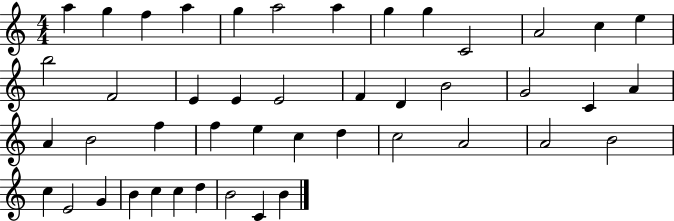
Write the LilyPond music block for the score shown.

{
  \clef treble
  \numericTimeSignature
  \time 4/4
  \key c \major
  a''4 g''4 f''4 a''4 | g''4 a''2 a''4 | g''4 g''4 c'2 | a'2 c''4 e''4 | \break b''2 f'2 | e'4 e'4 e'2 | f'4 d'4 b'2 | g'2 c'4 a'4 | \break a'4 b'2 f''4 | f''4 e''4 c''4 d''4 | c''2 a'2 | a'2 b'2 | \break c''4 e'2 g'4 | b'4 c''4 c''4 d''4 | b'2 c'4 b'4 | \bar "|."
}